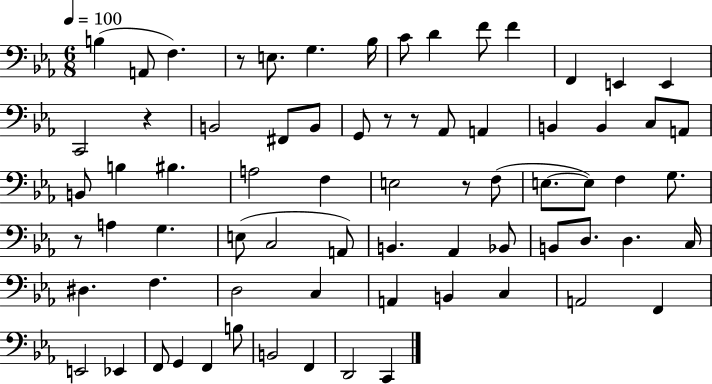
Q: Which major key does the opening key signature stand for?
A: Eb major